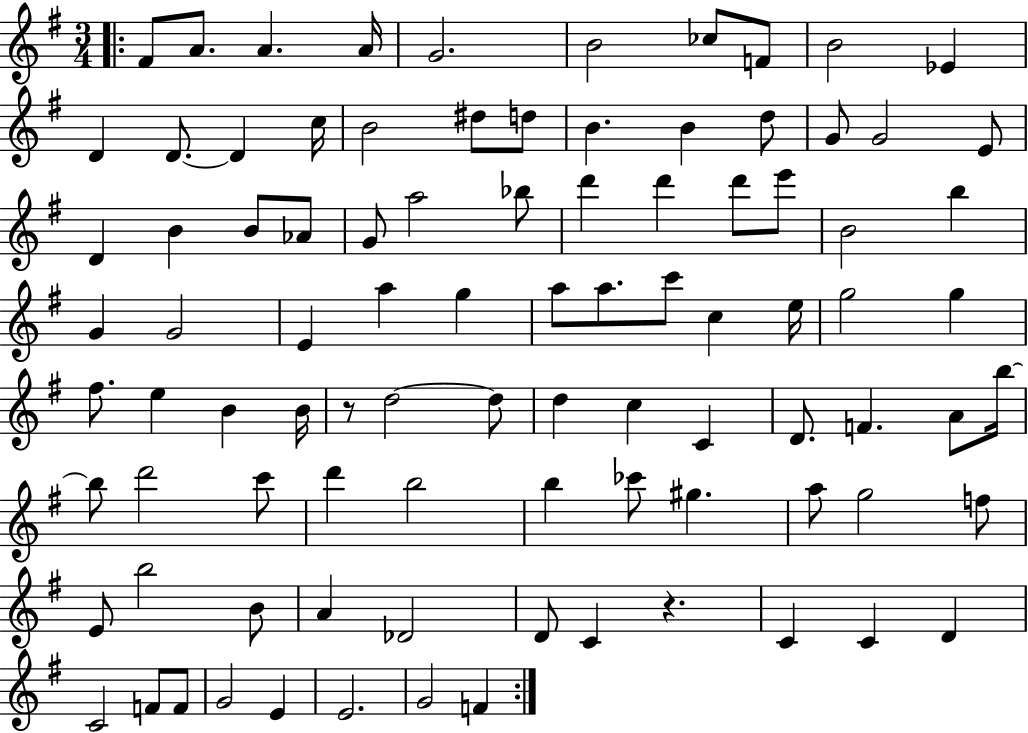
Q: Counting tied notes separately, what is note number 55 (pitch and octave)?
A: D5